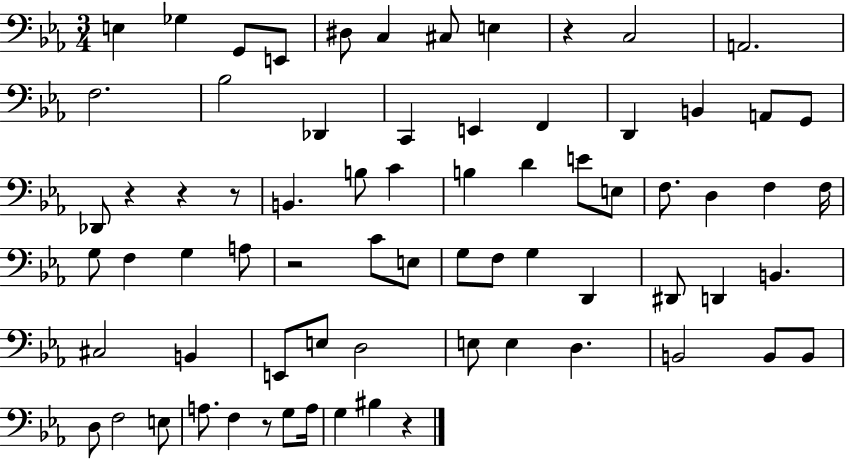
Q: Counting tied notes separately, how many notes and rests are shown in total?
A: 72